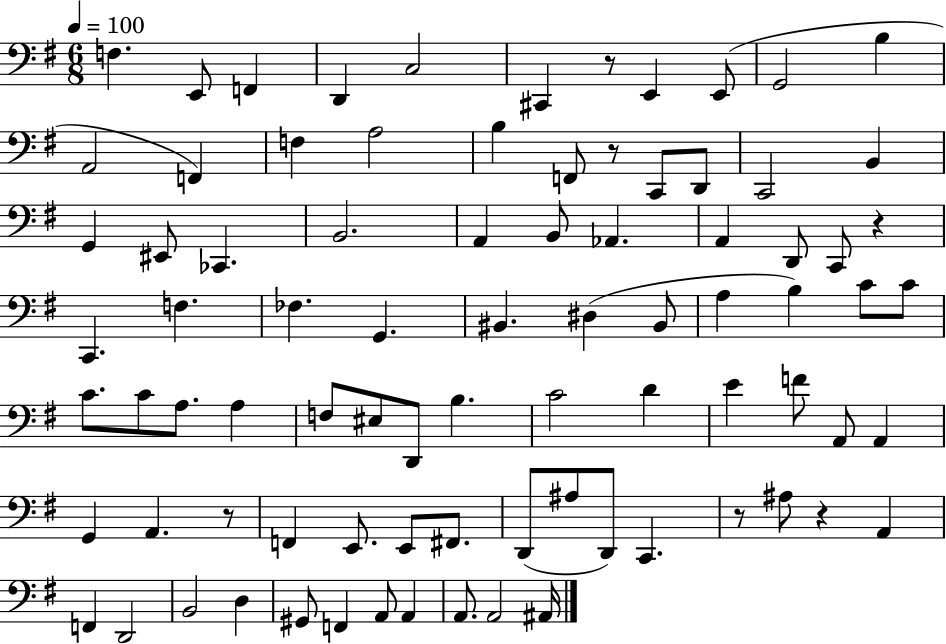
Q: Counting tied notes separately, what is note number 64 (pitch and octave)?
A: D2